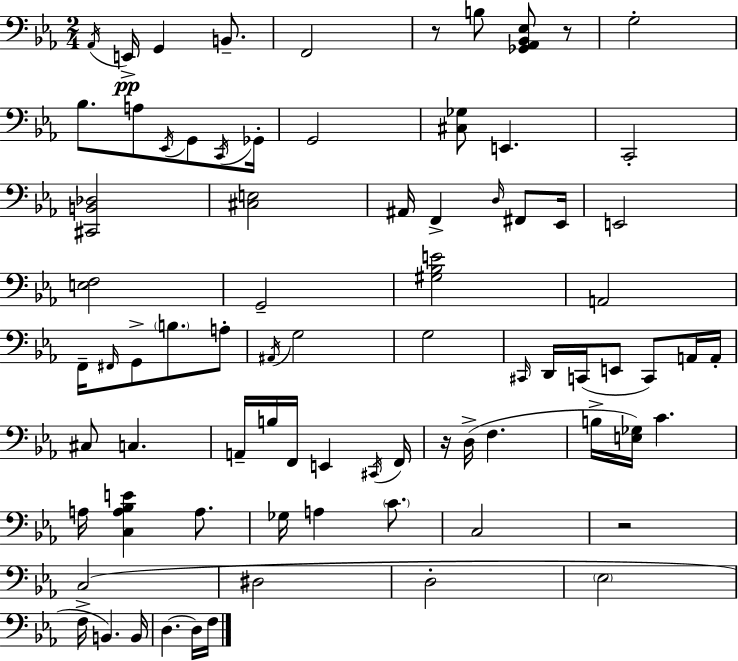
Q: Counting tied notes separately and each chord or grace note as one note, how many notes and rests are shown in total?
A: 79